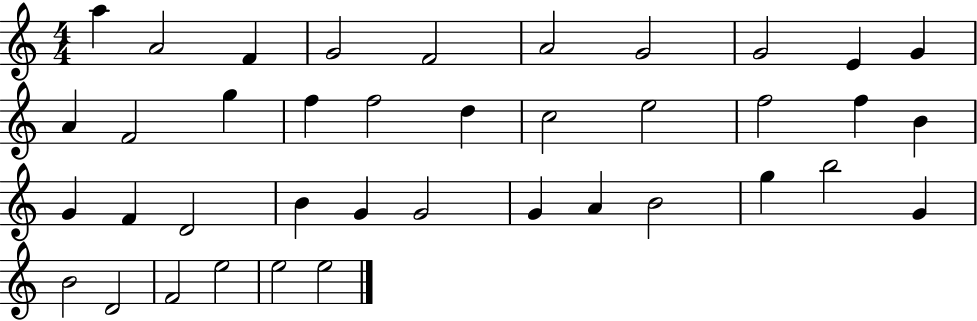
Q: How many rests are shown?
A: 0